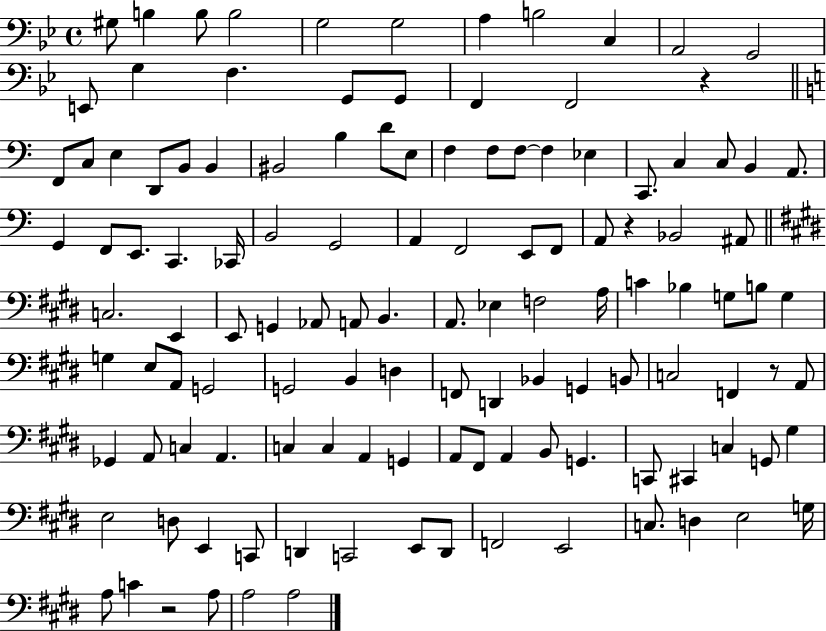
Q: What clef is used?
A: bass